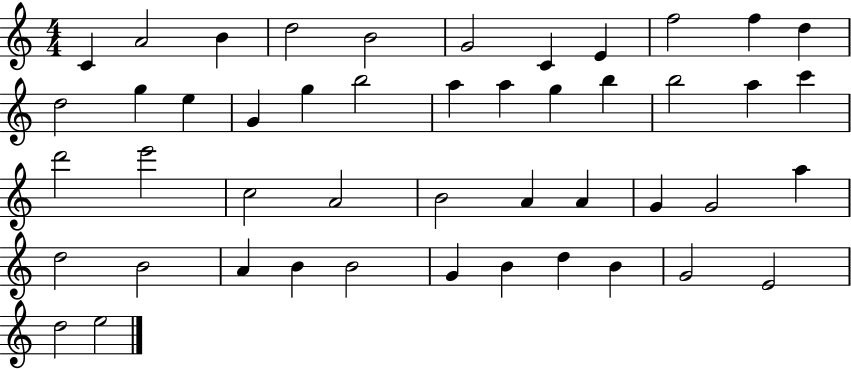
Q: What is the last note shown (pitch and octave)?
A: E5